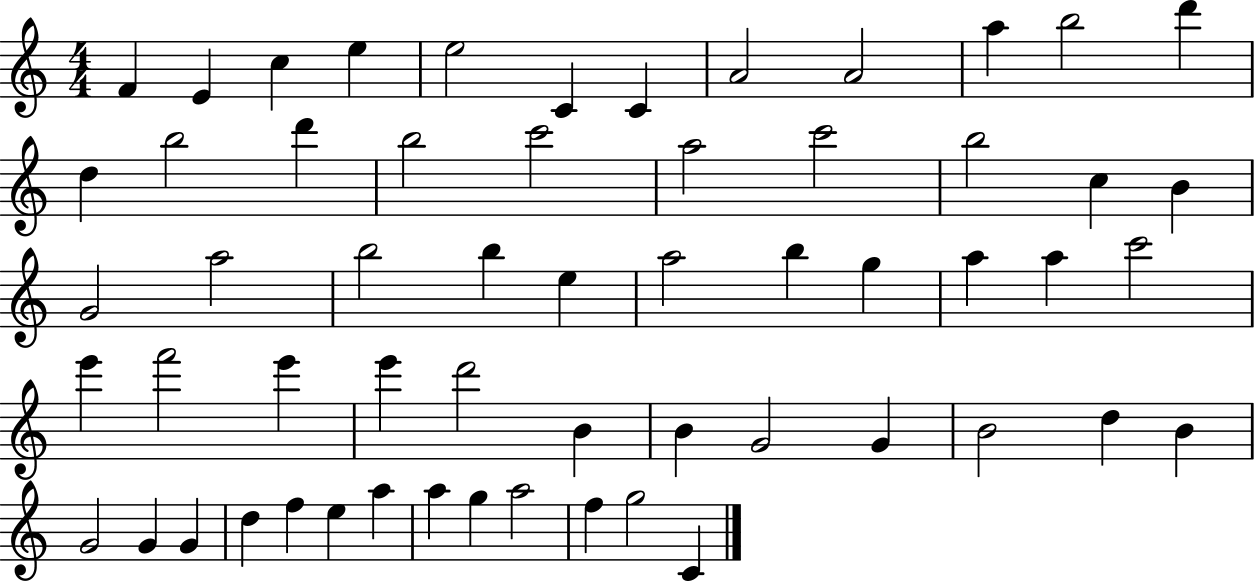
F4/q E4/q C5/q E5/q E5/h C4/q C4/q A4/h A4/h A5/q B5/h D6/q D5/q B5/h D6/q B5/h C6/h A5/h C6/h B5/h C5/q B4/q G4/h A5/h B5/h B5/q E5/q A5/h B5/q G5/q A5/q A5/q C6/h E6/q F6/h E6/q E6/q D6/h B4/q B4/q G4/h G4/q B4/h D5/q B4/q G4/h G4/q G4/q D5/q F5/q E5/q A5/q A5/q G5/q A5/h F5/q G5/h C4/q